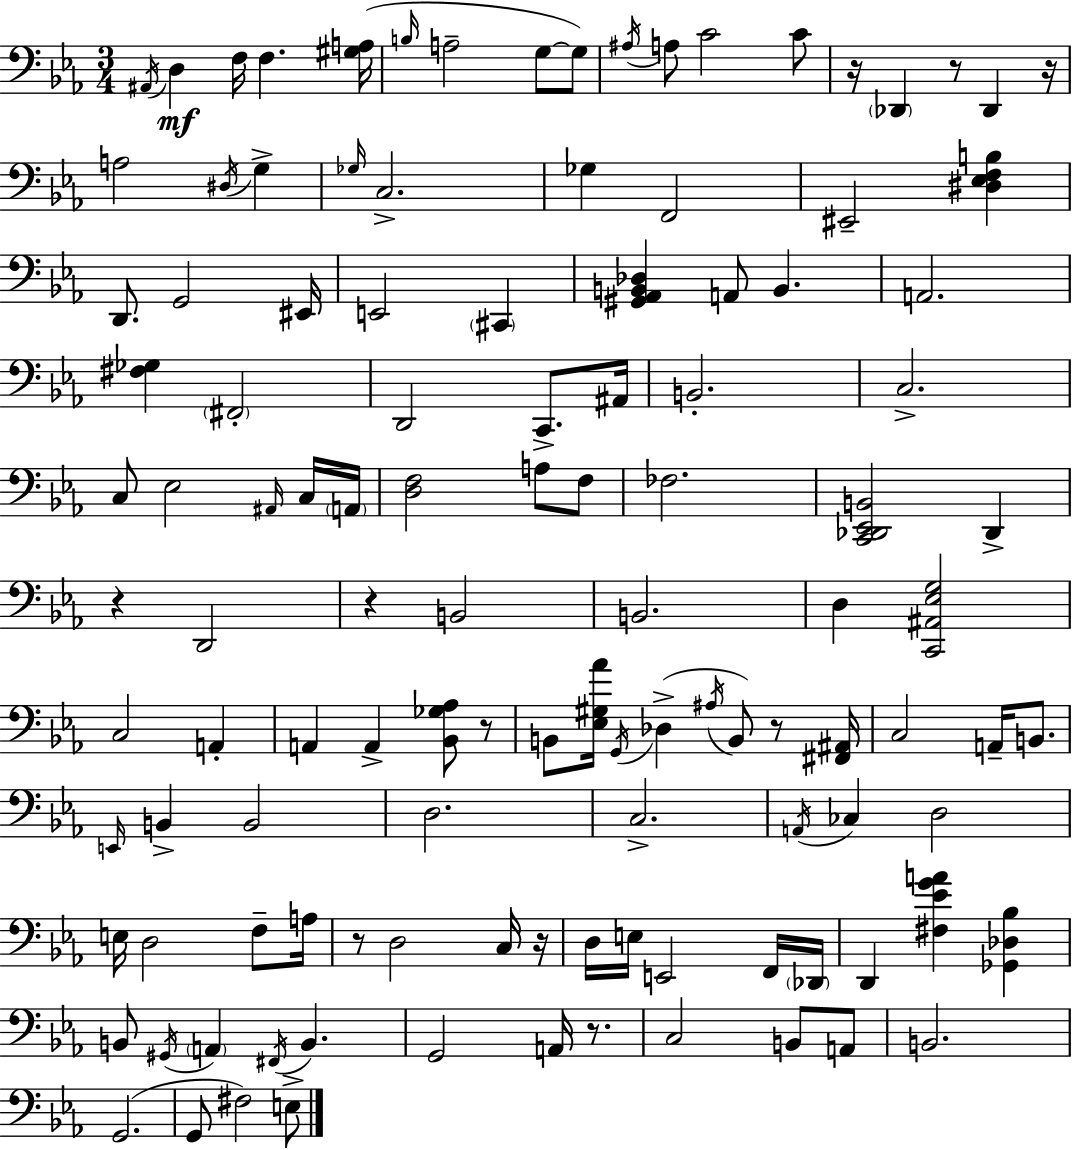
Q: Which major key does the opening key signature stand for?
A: Eb major